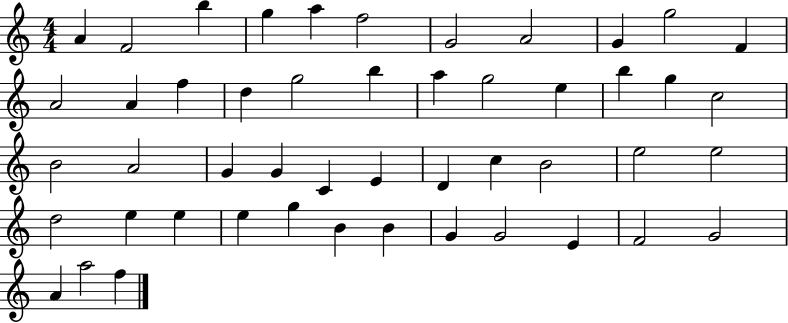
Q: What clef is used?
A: treble